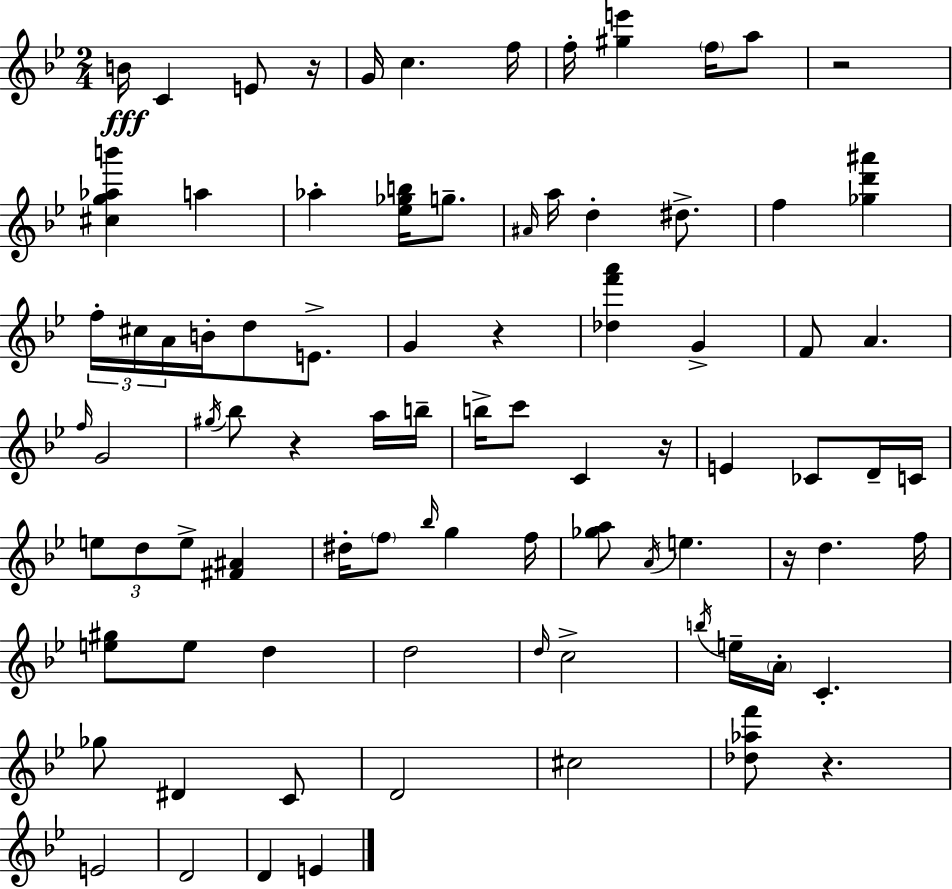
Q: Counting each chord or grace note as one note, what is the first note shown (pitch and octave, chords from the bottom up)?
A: B4